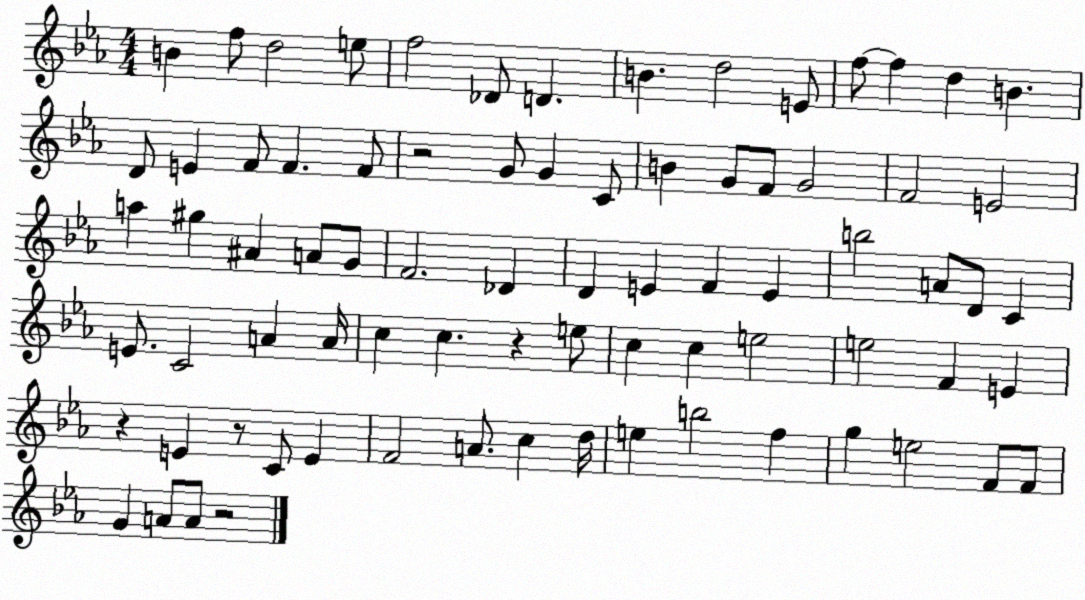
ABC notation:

X:1
T:
M:4/4
L:1/8
K:Eb
=B2 f d4 =e | f4 _D =D3 | =B3 d4 =E | f- f2 d2 =B3 |
D =E2 F F3 F | z4 G G2 C | =B2 G F G4 | F4 =E4 |
=a2 ^g2 ^A2 =A =G | F6 _D2 | D2 =E2 F2 =E2 | =b4 =A D C2 |
=E3/2 C4 =A2 =A/2 | c2 c3 z2 =e | c2 c2 =e4 | =e4 F2 =E2 |
z2 =E2 z C =E2 | F4 =A3/2 c2 d/2 | =e2 =b4 f2 | g2 =e4 F F |
G2 =A =A z4 |]